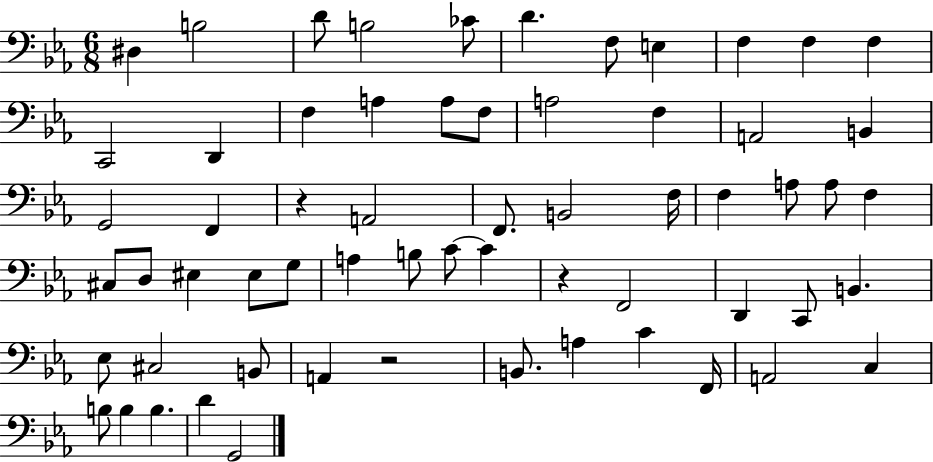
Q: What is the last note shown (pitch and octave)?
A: G2